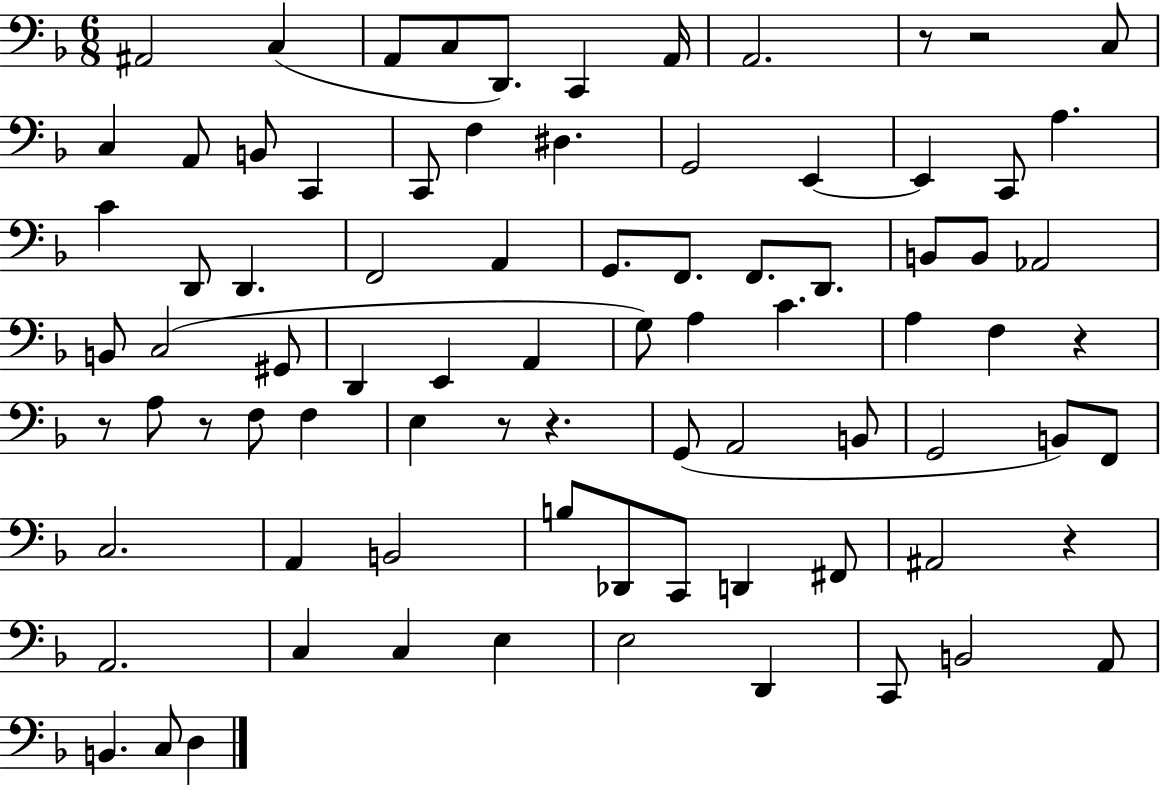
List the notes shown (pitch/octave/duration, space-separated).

A#2/h C3/q A2/e C3/e D2/e. C2/q A2/s A2/h. R/e R/h C3/e C3/q A2/e B2/e C2/q C2/e F3/q D#3/q. G2/h E2/q E2/q C2/e A3/q. C4/q D2/e D2/q. F2/h A2/q G2/e. F2/e. F2/e. D2/e. B2/e B2/e Ab2/h B2/e C3/h G#2/e D2/q E2/q A2/q G3/e A3/q C4/q. A3/q F3/q R/q R/e A3/e R/e F3/e F3/q E3/q R/e R/q. G2/e A2/h B2/e G2/h B2/e F2/e C3/h. A2/q B2/h B3/e Db2/e C2/e D2/q F#2/e A#2/h R/q A2/h. C3/q C3/q E3/q E3/h D2/q C2/e B2/h A2/e B2/q. C3/e D3/q